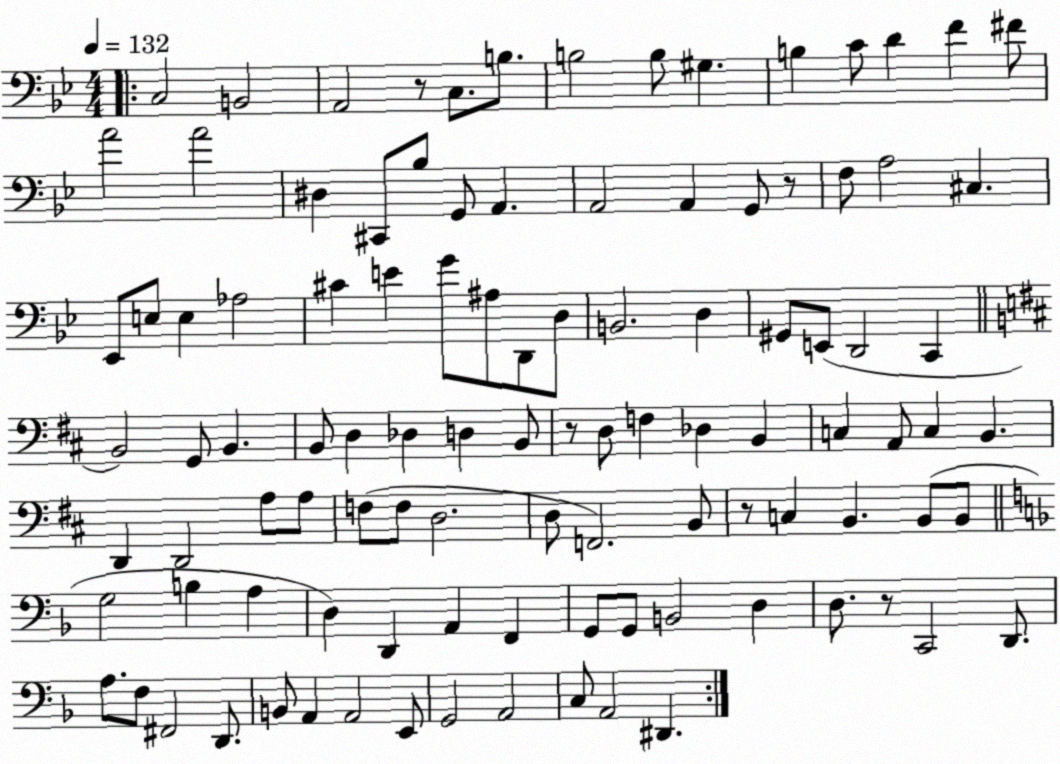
X:1
T:
M:4/4
L:1/8
Q:1/4=132
K:Bb clef=bass
|: C,4 =B,,4 | A,,4 z C,3/2 =B,3/2 | =B,4 =B, ^G,3 | =B,2 C D2 F2 ^F |
A4 A4 | ^D,2 ^C,, B, G,, A,,3 | A,,4 A,,2 G,, z | F, A,4 ^C,3 |
E,, =E, =E,2 _A,4 | ^C2 =E2 G ^A, D,, D, | =B,,6 D,2 | ^G,, (=E,, D,,4 C,,2 ||
K:D clef=bass
B,,4) G,, B,,3 | B,, D,2 _D,2 =D,2 B,, | z D, =F,2 _D,2 B,,2 | =C,2 A,, =C,2 B,,3 |
D,,2 D,,4 A, A, | (=F, =F, D,6 | D, =F,,6) B,, | z =C,2 B,,3 (B,, B,, ||
K:F clef=bass
G,4 =B,2 A,2 | D,2) D,,2 A,,2 F,,2 | G,, G,, =B,,4 D,2 | D,3/2 z C,,4 D,,3/2 |
A,3/2 F, ^F,,4 D,,3/2 | =B,, A,,2 A,,4 E,, | G,,4 A,,4 | C, A,,4 ^D,,3 :|